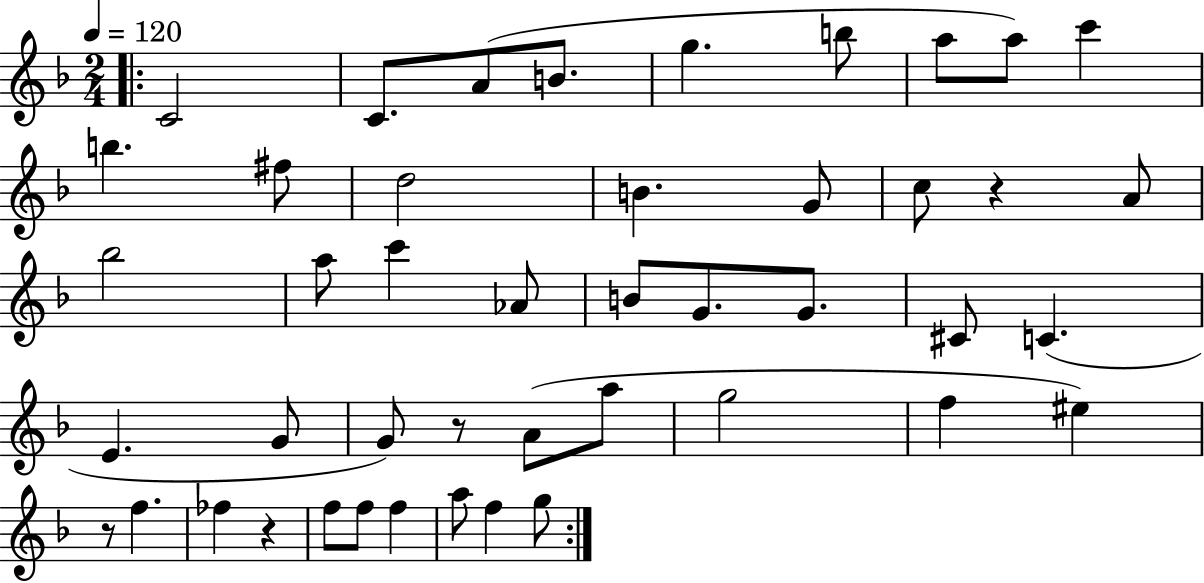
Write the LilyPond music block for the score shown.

{
  \clef treble
  \numericTimeSignature
  \time 2/4
  \key f \major
  \tempo 4 = 120
  \repeat volta 2 { \bar ".|:" c'2 | c'8. a'8( b'8. | g''4. b''8 | a''8 a''8) c'''4 | \break b''4. fis''8 | d''2 | b'4. g'8 | c''8 r4 a'8 | \break bes''2 | a''8 c'''4 aes'8 | b'8 g'8. g'8. | cis'8 c'4.( | \break e'4. g'8 | g'8) r8 a'8( a''8 | g''2 | f''4 eis''4) | \break r8 f''4. | fes''4 r4 | f''8 f''8 f''4 | a''8 f''4 g''8 | \break }
}